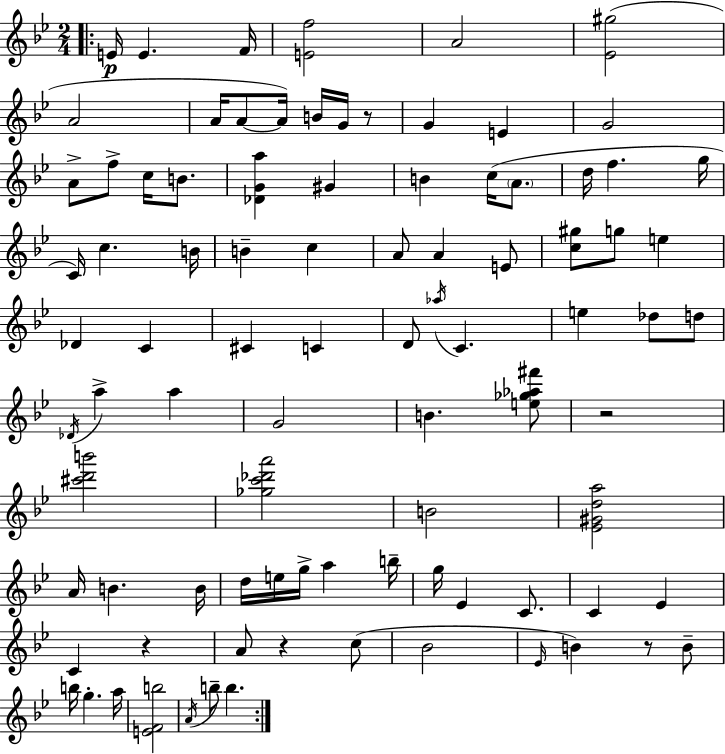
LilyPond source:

{
  \clef treble
  \numericTimeSignature
  \time 2/4
  \key bes \major
  \repeat volta 2 { \bar ".|:" e'16\p e'4. f'16 | <e' f''>2 | a'2 | <ees' gis''>2( | \break a'2 | a'16 a'8~ a'16) b'16 g'16 r8 | g'4 e'4 | g'2 | \break a'8-> f''8-> c''16 b'8. | <des' g' a''>4 gis'4 | b'4 c''16( \parenthesize a'8. | d''16 f''4. g''16 | \break c'16) c''4. b'16 | b'4-- c''4 | a'8 a'4 e'8 | <c'' gis''>8 g''8 e''4 | \break des'4 c'4 | cis'4 c'4 | d'8 \acciaccatura { aes''16 } c'4. | e''4 des''8 d''8 | \break \acciaccatura { des'16 } a''4-> a''4 | g'2 | b'4. <e'' ges'' aes'' fis'''>8 | r2 | \break <cis''' d''' b'''>2 | <ges'' c''' des''' a'''>2 | b'2 | <ees' gis' d'' a''>2 | \break a'16 b'4. b'16 | d''16 e''16 g''16-> a''4 b''16-- | g''16 ees'4 c'8. | c'4 ees'4 | \break c'4 r4 | a'8 r4 c''8( | bes'2 | \grace { ees'16 } b'4) r8 b'8-- | \break b''16 g''4.-. a''16 | <e' f' b''>2 | \acciaccatura { a'16 } b''8-- b''4. | }
}